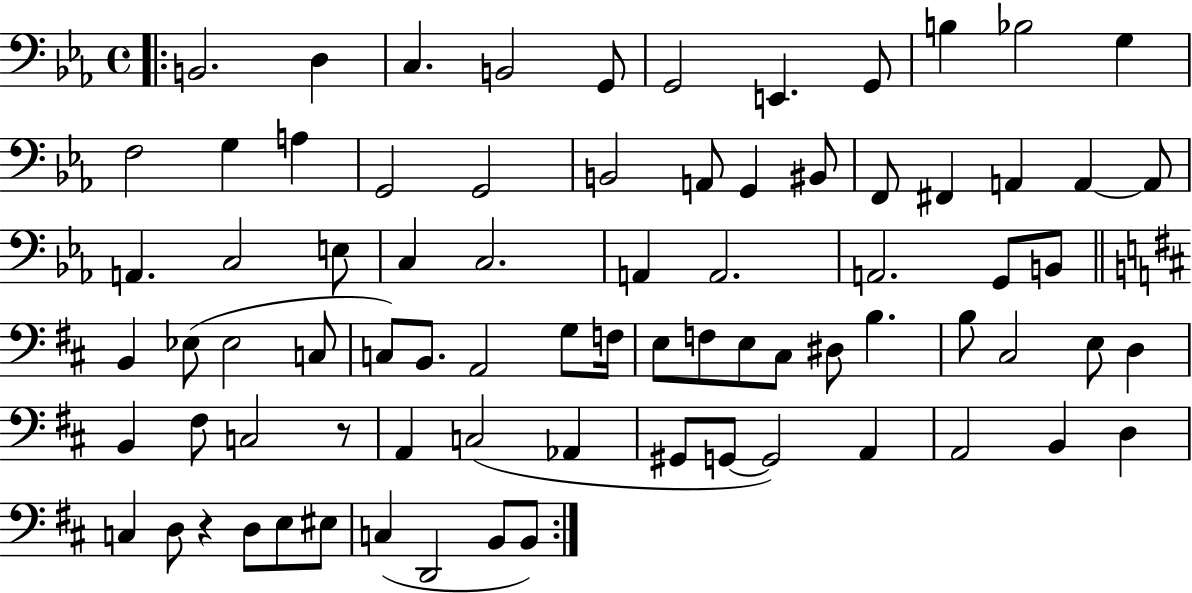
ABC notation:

X:1
T:
M:C
L:1/8
K:Eb clef=bass
|: =B,,6 D,2 | C,3 =B,,4 G,, | G,,4 =E,,3 G,, | =B,2 _B,4 G,2 |
F,4 G,2 =A,2 | G,,4 G,,4 | =B,,4 =A,, G,,2 ^B,, | F,, ^F,,2 =A,,2 =A,,2- =A,, |
=A,,3 C,4 =E, | C,2 C,6 | =A,,2 =A,,6 | =A,,6 G,, =B,, ||
K:Bm clef=bass
B,,2 (_E, _E,4 =C, | =C,) B,,3/2 A,,4 G, =F,/2 | E, =F, E, C, ^D, B,3 | B, C,4 E, D,2 |
B,,2 F, =C,4 z | A,,2 (=C,4 _A,,2 | ^G,, =G,,- =G,,4) A,,2 | A,,4 B,,2 D,2 |
=C,2 D, z2 D, E, ^E, | (=C,2 D,,4 B,, B,,) :|